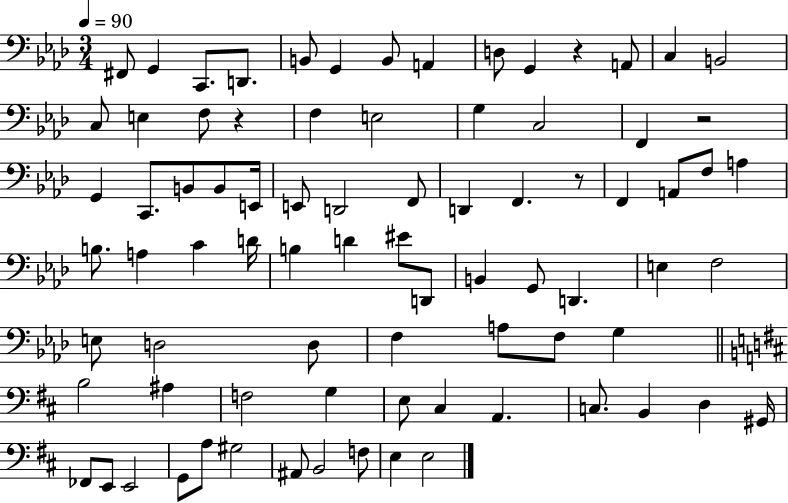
X:1
T:
M:3/4
L:1/8
Q:1/4=90
K:Ab clef=bass
^F,, G,,2 C,,3/2 =D,,3/2 | =B,, G,,2 =B,, =A,,2 | =D, G,,2 z2 =A,, | C,2 =B,,4 |
C, =E,2 F, z2 | F,2 =E,4 | G,2 C,4 | F,,2 z4 |
G,,2 C,,3/2 =B,, =B,, =E,,/2 | =E,, =D,,4 F,, | =D,,2 F,,3 z | F,,2 =A,, F, =A,2 |
=B,3/2 =A,2 C2 =D/2 | =B,2 =D2 ^E =D,, | =B,,2 G,, =D,,3 | =E,2 F,4 |
=E, =D,4 =D, | F,2 =A, F, G,2 ||
K:Bm clef=bass
B,4 ^A,2 | =F,4 G,2 | E, C,2 A,,3 | =C,3/2 B,,2 D,2 ^G,,/2 |
_F,, E,, E,,4 | G,, A, ^G,4 | ^A,, B,,4 =F, | E,2 E,4 |]